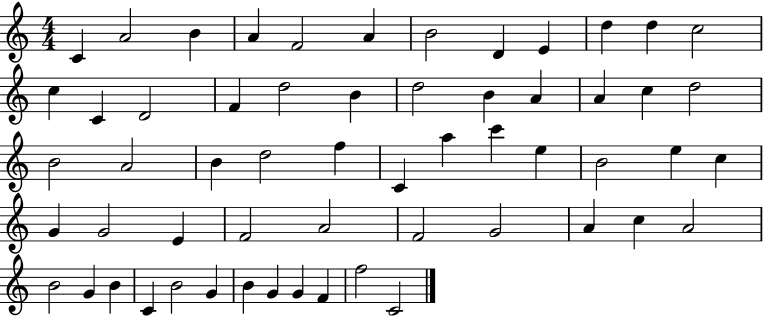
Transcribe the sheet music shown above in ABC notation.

X:1
T:
M:4/4
L:1/8
K:C
C2 A4 B2 | A2 F4 A2 | B4 D2 E2 | d2 d2 c4 |
c2 C2 D4 | F2 d4 B2 | d4 B2 A2 | A2 c2 d4 |
B4 A4 | B2 d4 f2 | C2 a2 c'2 e2 | B4 e2 c2 |
G2 G4 E2 | F4 A4 | F4 G4 | A2 c2 A4 |
B4 G2 B2 | C2 B4 G2 | B2 G2 G2 F2 | f4 C4 |]